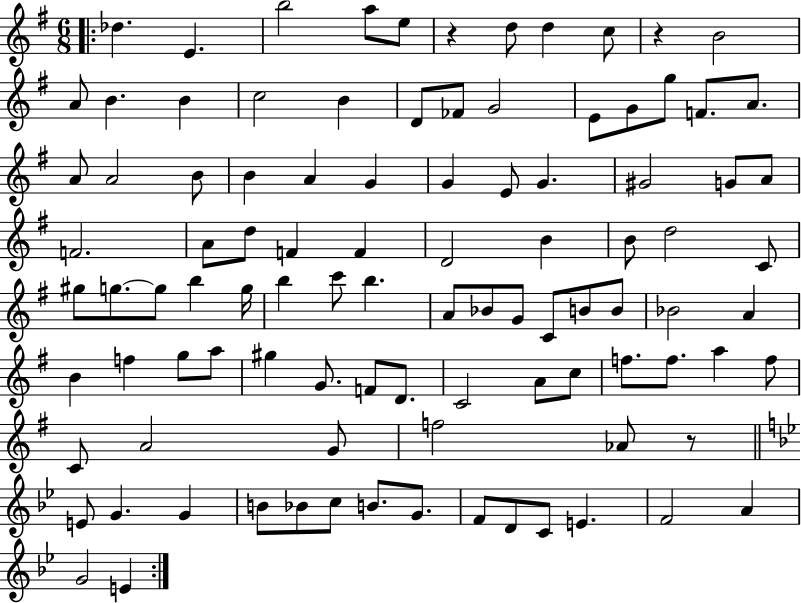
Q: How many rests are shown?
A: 3